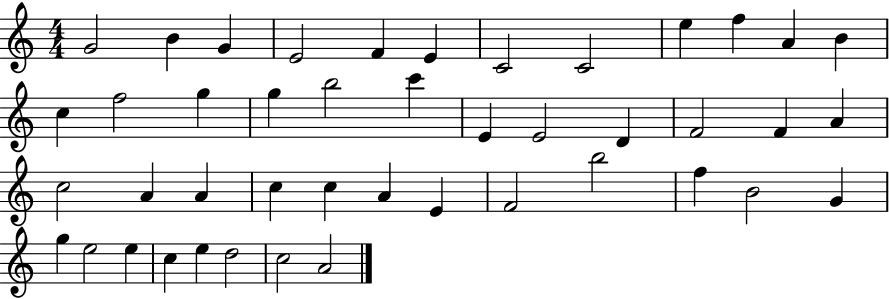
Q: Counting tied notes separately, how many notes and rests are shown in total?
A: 44